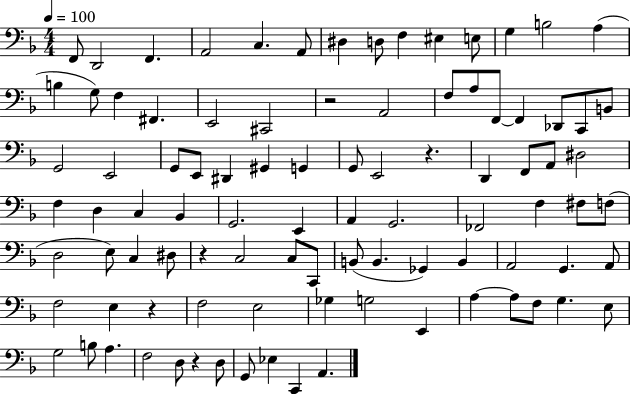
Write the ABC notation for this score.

X:1
T:
M:4/4
L:1/8
Q:1/4=100
K:F clef=bass
F,, D,,4 F,,3 | A,,4 C,3 A,, | ^D,2 =D, F,2 ^E,2 =E, | G,2 =B,4 (A,2 |
=B,2 G,) F,2 ^F,,3 | E,,4 ^C,,4 | z4 A,,4 | F, A, F,,- F,,2 _D,, C,, =B,, |
G,,4 E,,4 | G,, E,, ^D,,2 ^G,,2 =G,,2 | G,, E,,4 z3 | D,,2 F,, A,, ^D,4 |
F,2 D,2 C,2 B,,2 | G,,6 E,,2 | A,,2 G,,6 | _F,,4 =F,2 ^F, (=F, |
D,4 E,) C,2 ^D, | z2 C,4 C, C,, | (=B,, =B,,3 _G,,2) =B,,2 | A,,4 G,,3 A,, |
F,4 E,2 z2 | F,4 E,4 | _G,2 =G,4 E,,2 | A,2- A, F, G,3 E, |
G,4 =B, A,3 | F,4 D, z2 D, | G,, _E,2 C,,2 A,,3 |]